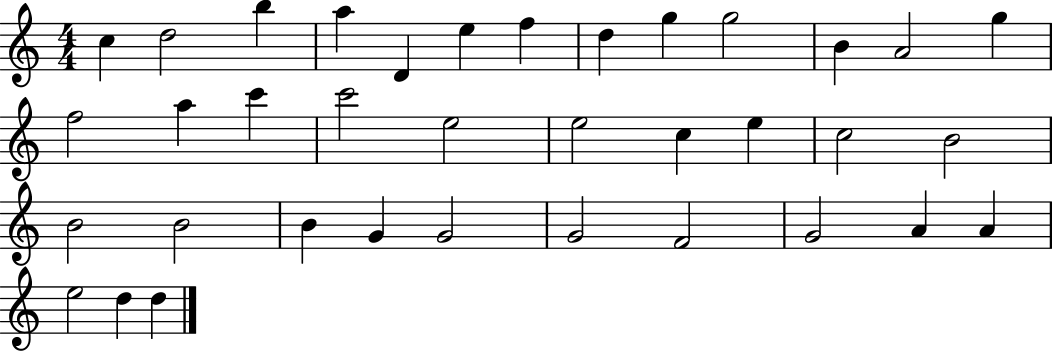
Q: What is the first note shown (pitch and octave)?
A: C5